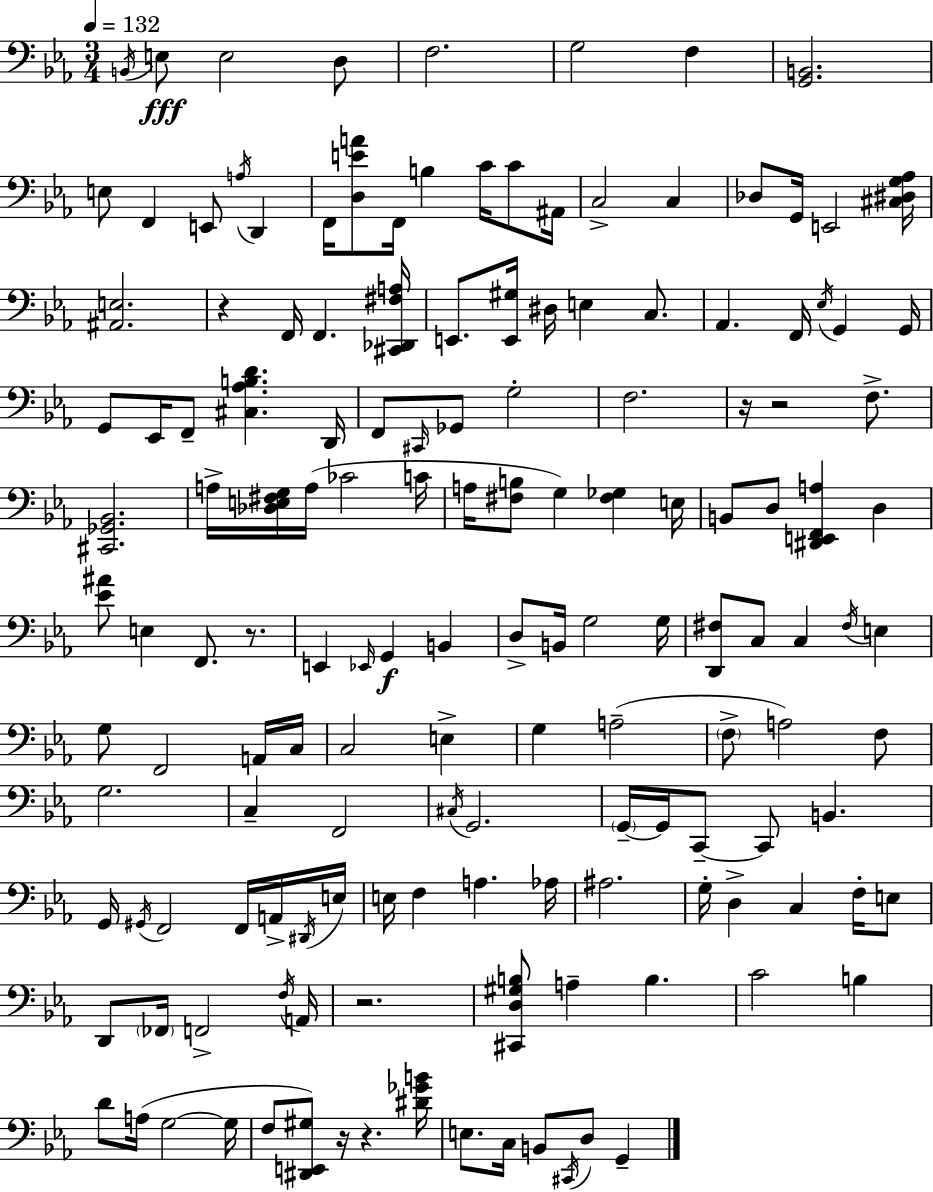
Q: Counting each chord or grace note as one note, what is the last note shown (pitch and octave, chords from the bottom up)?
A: G2